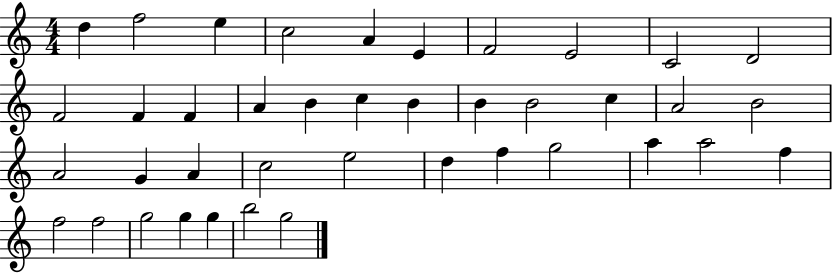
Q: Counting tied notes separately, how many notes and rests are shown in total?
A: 40